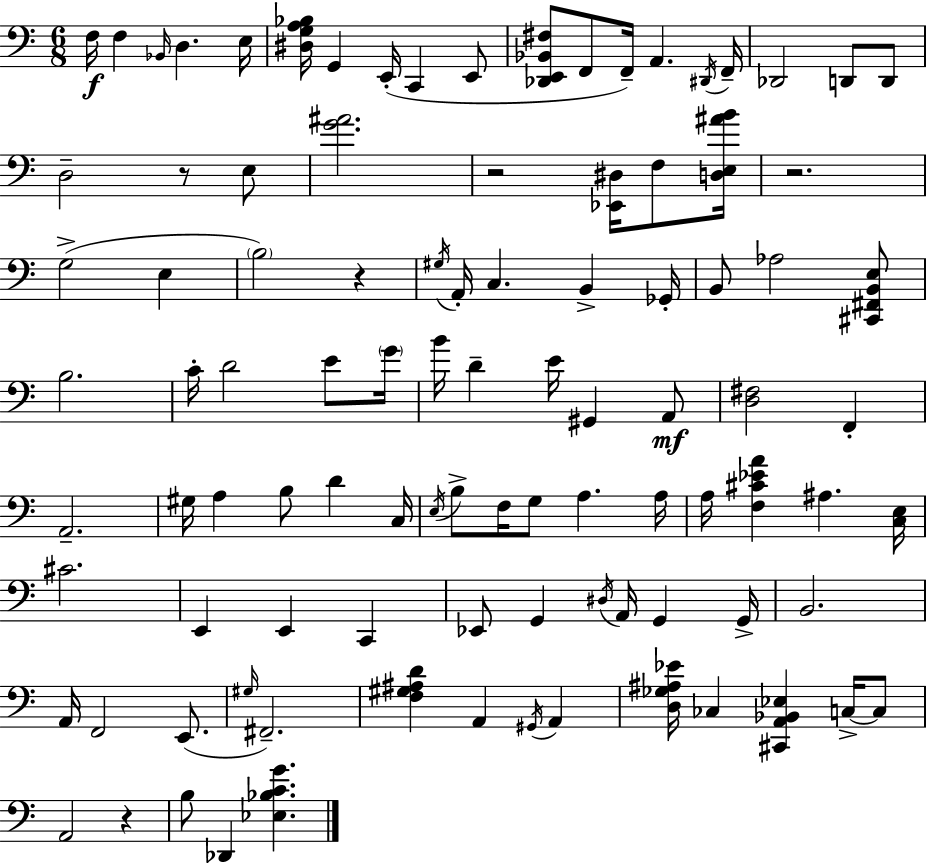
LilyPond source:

{
  \clef bass
  \numericTimeSignature
  \time 6/8
  \key a \minor
  f16\f f4 \grace { bes,16 } d4. e16 | <dis g a bes>16 g,4 e,16-.( c,4 e,8 | <des, e, bes, fis>8 f,8 f,16--) a,4. \acciaccatura { dis,16 } f,16-- | des,2 d,8 d,8 | \break d2-- r8 e8 | <g' ais'>2. | r2 <ees, dis>16 f8 <d e ais' b'>16 | r2. | \break g2->( e4 | \parenthesize b2) r4 | \acciaccatura { gis16 } a,16-. c4. b,4-> ges,16-. | b,8 aes2 <cis, fis, b, e>8 | \break b2. | c'16-. d'2 e'8 \parenthesize g'16 | b'16 d'4-- e'16 gis,4 a,8\mf | <d fis>2 f,4-. | \break a,2.-- | gis16 a4 b8 d'4 c16 | \acciaccatura { e16 } b8-> f16 g8 a4. a16 | a16 <f cis' ees' a'>4 ais4. <c e>16 | \break cis'2. | e,4 e,4 c,4 | ees,8 g,4 \acciaccatura { dis16 } a,16 g,4 g,16-> | b,2. | \break a,16 f,2 e,8.( | \grace { gis16 } fis,2.--) | <f gis ais d'>4 a,4 \acciaccatura { gis,16 } a,4 | <d ges ais ees'>16 ces4 <cis, a, bes, ees>4 c16->~ c8 | \break a,2 r4 | b8 des,4 <ees bes c' g'>4. | \bar "|."
}